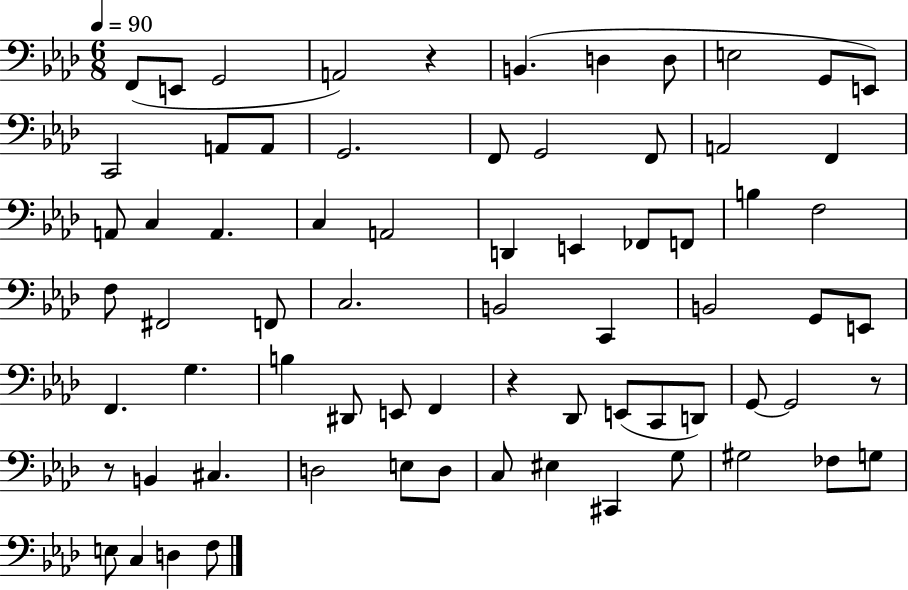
{
  \clef bass
  \numericTimeSignature
  \time 6/8
  \key aes \major
  \tempo 4 = 90
  f,8( e,8 g,2 | a,2) r4 | b,4.( d4 d8 | e2 g,8 e,8) | \break c,2 a,8 a,8 | g,2. | f,8 g,2 f,8 | a,2 f,4 | \break a,8 c4 a,4. | c4 a,2 | d,4 e,4 fes,8 f,8 | b4 f2 | \break f8 fis,2 f,8 | c2. | b,2 c,4 | b,2 g,8 e,8 | \break f,4. g4. | b4 dis,8 e,8 f,4 | r4 des,8 e,8( c,8 d,8) | g,8~ g,2 r8 | \break r8 b,4 cis4. | d2 e8 d8 | c8 eis4 cis,4 g8 | gis2 fes8 g8 | \break e8 c4 d4 f8 | \bar "|."
}